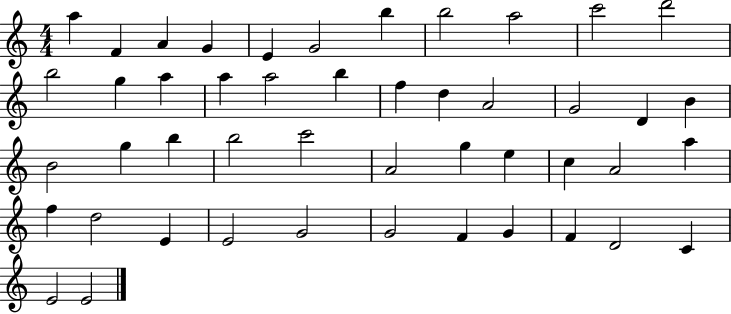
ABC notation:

X:1
T:
M:4/4
L:1/8
K:C
a2 F2 A2 G2 | E2 G4 b2 | b4 a4 | c'4 d'4 |
b4 g2 a2 | a2 a4 b2 | f2 d2 A4 | G4 D2 B2 |
B4 g2 b2 | b4 c'4 | A4 g2 e2 | c2 A4 a2 |
f2 d4 E2 | E4 G4 | G4 F2 G2 | F2 D4 C2 |
E4 E4 |]